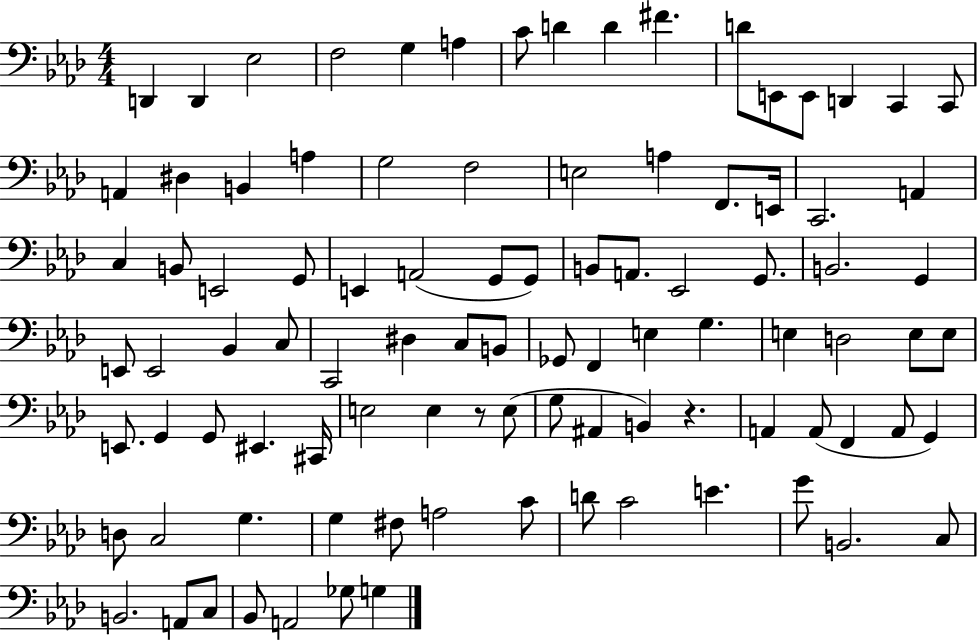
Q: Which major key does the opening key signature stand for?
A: Ab major